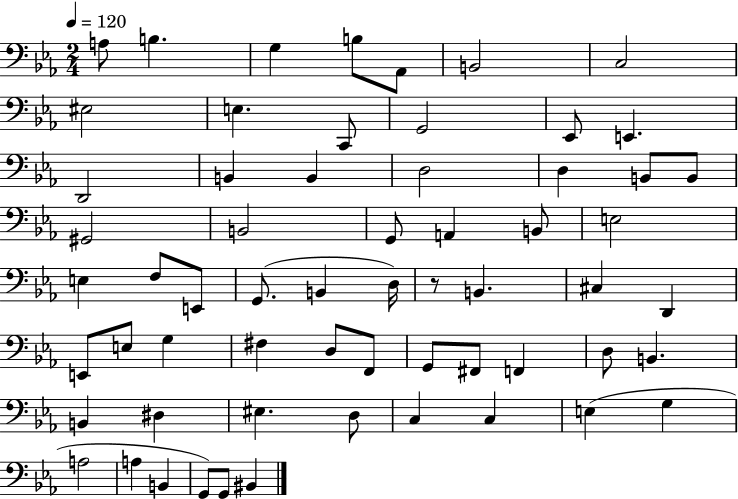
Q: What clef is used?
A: bass